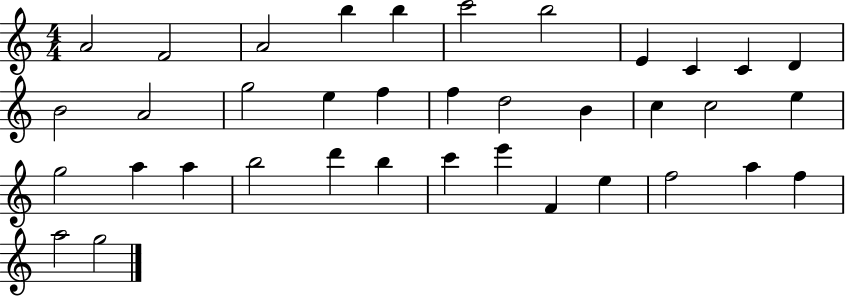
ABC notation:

X:1
T:
M:4/4
L:1/8
K:C
A4 F4 | A4 b2 b2 | c'4 b4 | E2 C2 C2 D2 |
B4 A4 | g4 e2 f2 | f2 d4 B2 | c2 c4 e2 |
g4 a2 a2 | b4 d'2 b2 | c'2 e'2 F2 e2 | f4 a2 f2 |
a4 g4 |]